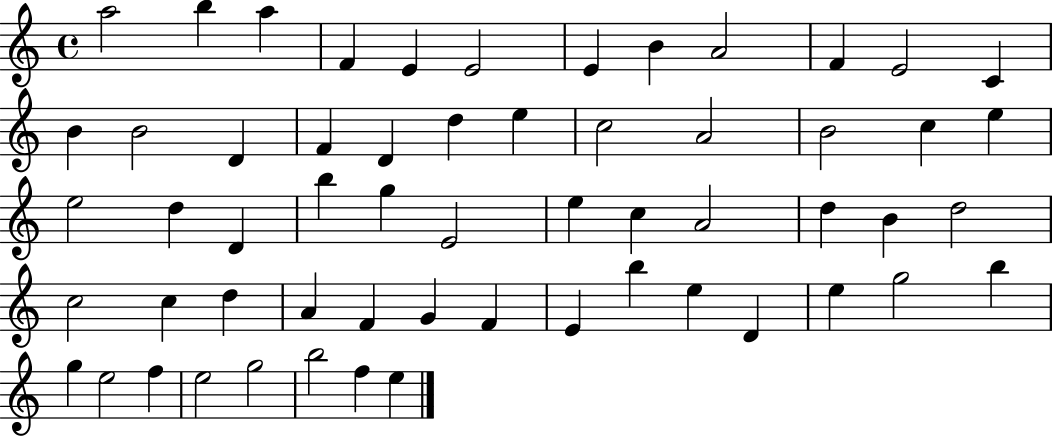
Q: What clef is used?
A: treble